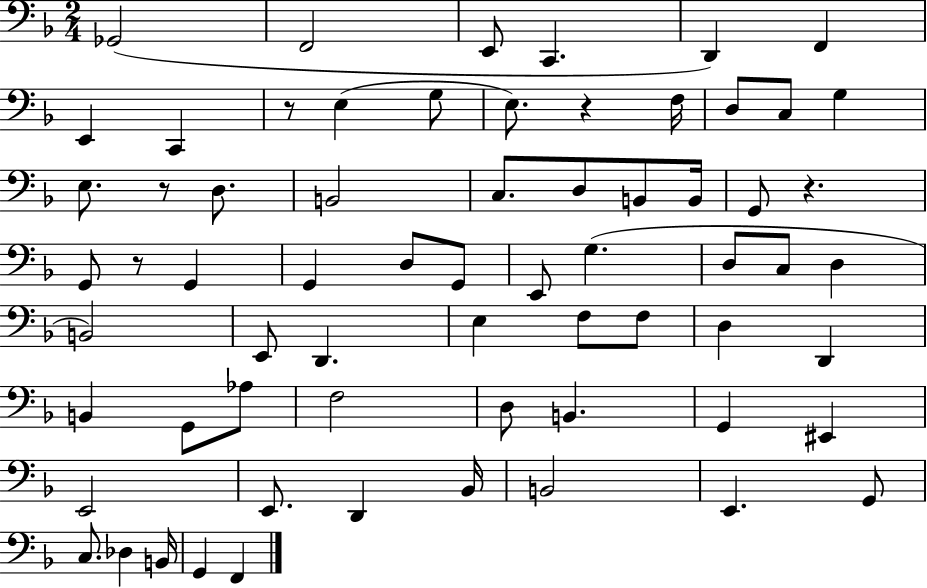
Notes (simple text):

Gb2/h F2/h E2/e C2/q. D2/q F2/q E2/q C2/q R/e E3/q G3/e E3/e. R/q F3/s D3/e C3/e G3/q E3/e. R/e D3/e. B2/h C3/e. D3/e B2/e B2/s G2/e R/q. G2/e R/e G2/q G2/q D3/e G2/e E2/e G3/q. D3/e C3/e D3/q B2/h E2/e D2/q. E3/q F3/e F3/e D3/q D2/q B2/q G2/e Ab3/e F3/h D3/e B2/q. G2/q E#2/q E2/h E2/e. D2/q Bb2/s B2/h E2/q. G2/e C3/e. Db3/q B2/s G2/q F2/q